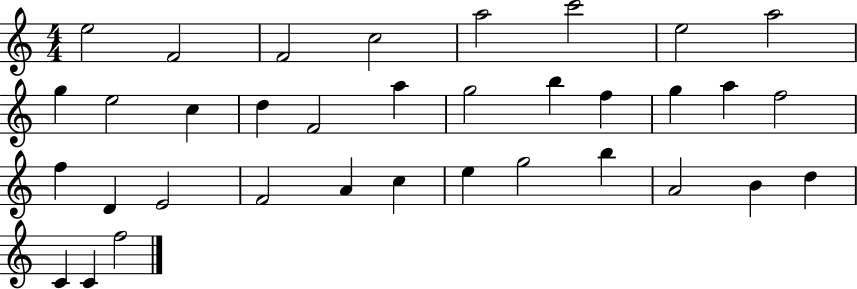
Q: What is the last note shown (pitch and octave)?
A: F5